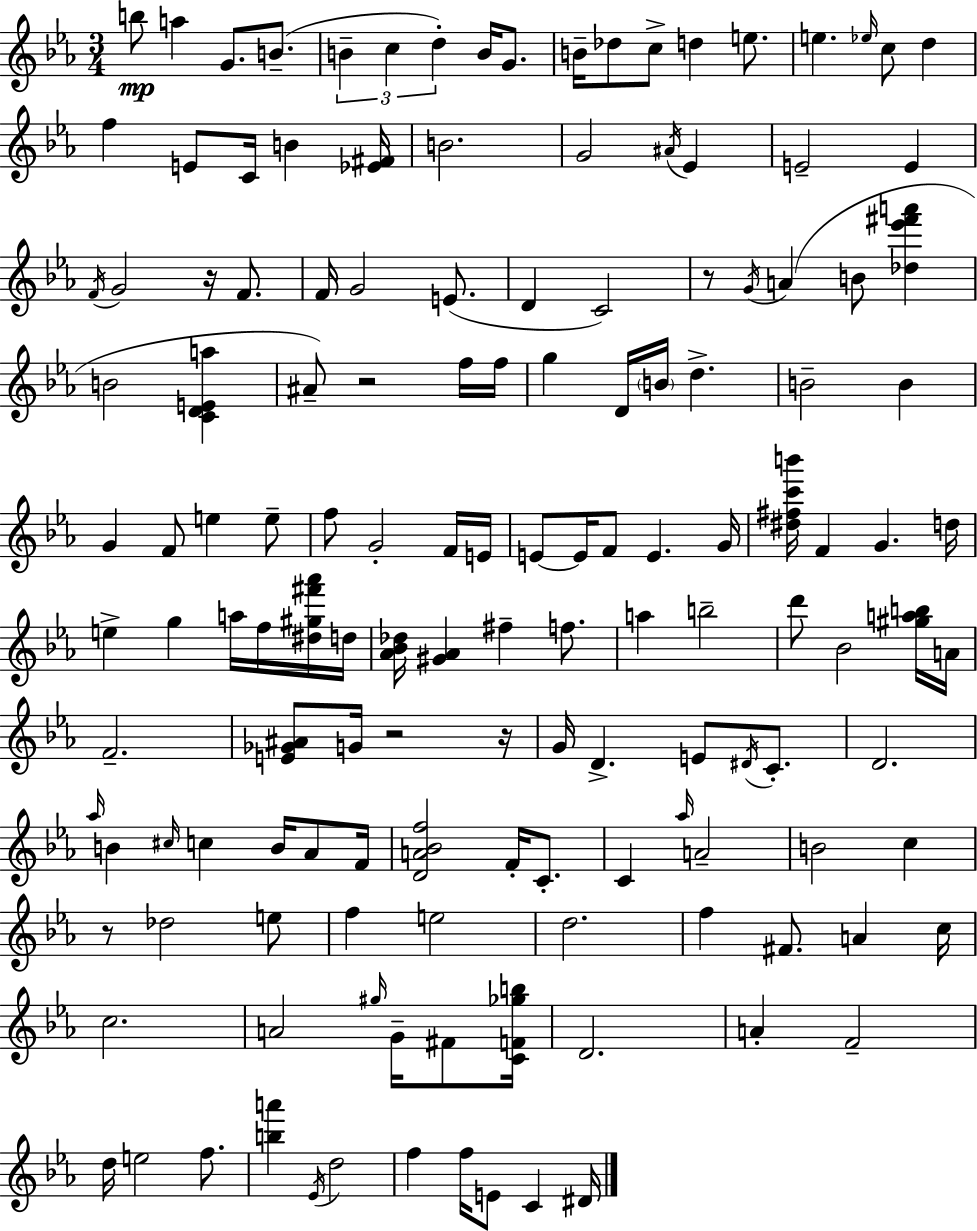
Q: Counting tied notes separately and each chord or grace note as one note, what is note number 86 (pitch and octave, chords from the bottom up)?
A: F4